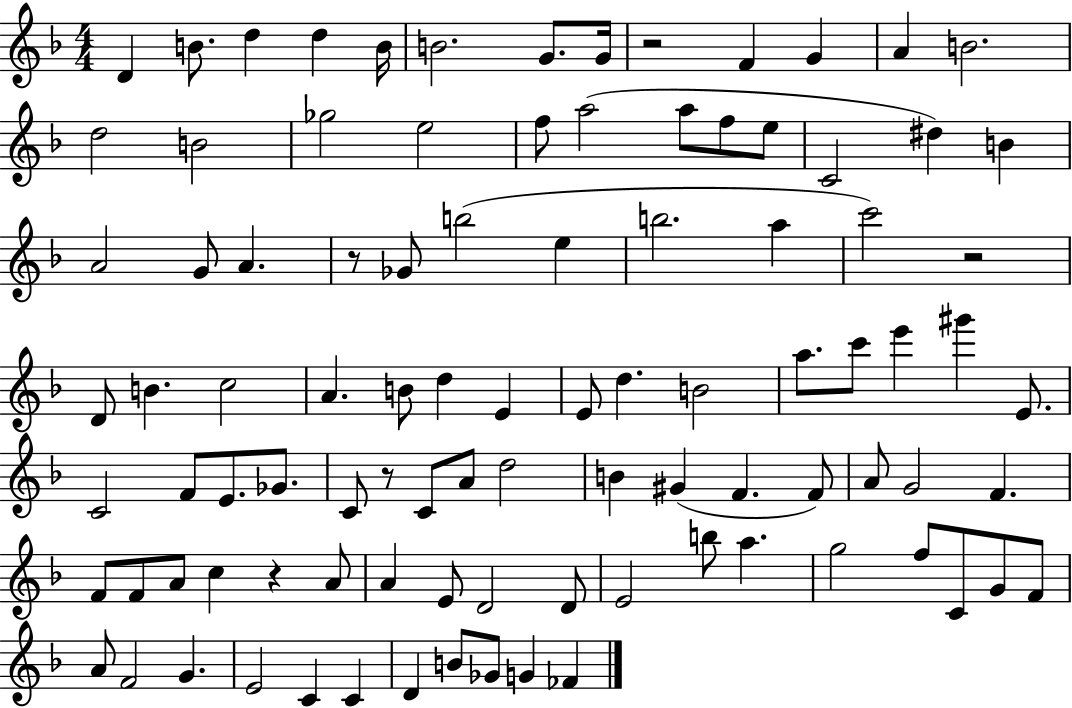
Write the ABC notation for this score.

X:1
T:
M:4/4
L:1/8
K:F
D2 =B3/2 d2 d2 =B/2 | =B6 G3/2 G/2 | z4 F2 G2 | A2 =B6 |
d4 =B4 | _g4 e4 | f (a4 a f e | C4 ^d2) =B2 |
A4 G A3 | z _G (=b4 e2 | =b6 a2 | c'4) z4 |
D =B3 c4 | A3 =B d2 E2 | E d3 =B4 | a3/2 c' e'2 ^g'2 E3/2 |
C4 F E3/2 _G3/2 | C z C A d4 | =B2 (^G2 F3 F) | A G4 F3 |
F F A c2 z2 A | A2 E D4 D | E4 =b a3 | g4 f C G F |
A F4 G3 | E4 C2 C2 | D2 =B _G =G2 _F2 |]